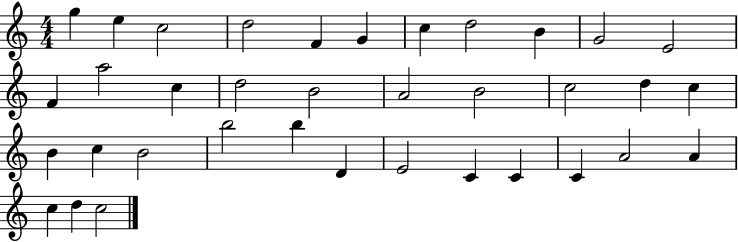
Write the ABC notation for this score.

X:1
T:
M:4/4
L:1/8
K:C
g2 e2 c4 | d4 F2 G2 | c2 d4 B2 | G4 E4 |
F2 a4 c2 | d4 B4 | A4 B4 | c4 d2 c2 |
B2 c2 B4 | b4 b2 D2 | E4 C2 C2 | C2 A4 A2 |
c2 d2 c4 |]